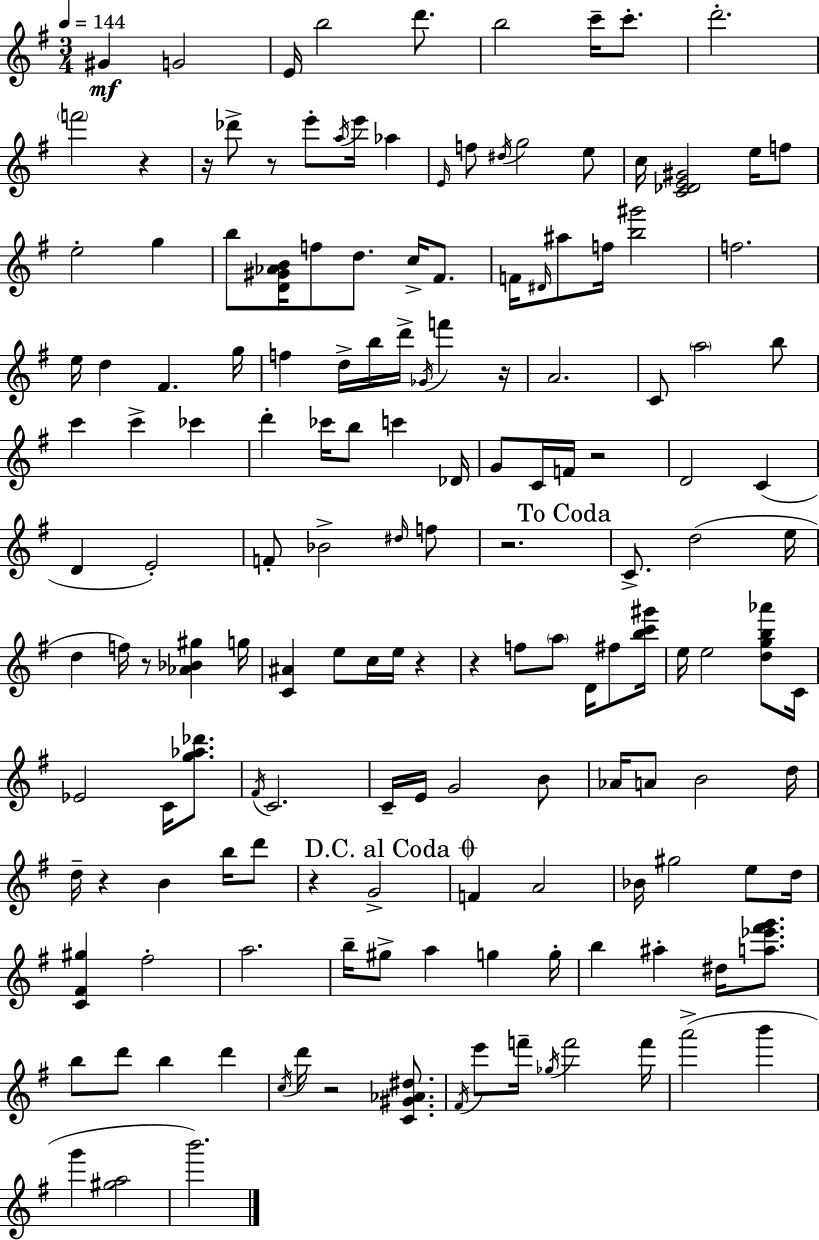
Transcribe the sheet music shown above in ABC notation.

X:1
T:
M:3/4
L:1/8
Q:1/4=144
K:Em
!mf!^G2 =G4 | E/2 b4 d'3/2 | b4 !tenuto!c'/2 .c'3/2 | .d'6 |
=f'4 z2 | z/2 !accent!_d' z .e' {/a/2} e'/2 _a2 | {E/2} =f {/^d/2} g4 e | c/2 [C_DE^G]4 e/2 =f |
.e4 g2 | b [D^G_AB]/2 =f d3/2 !accent!c/2 ^F3/2 | =F/2 {^D/2} ^a =f/2 [b^g']4 | =f6 |
e/2 d2 F3 g/2 | =f2 !accent!d/2 b/2 !accent!d'/2 {/_G/2} =f'2 z/2 | A6 | C a4 b |
c'2 !accent!c'2 _c'2 | .d'2 _c'/2 b =c'2 _D/2 | G C/2 =F/2 z4 | D4 (C2 |
D2 .E4) | .=F !accent!_B4 {^d/2} =f | z6 "^To Coda"| !accent!C3/2 (d4 e/2 |
d2 =f/2) z [_A_B^g]2 =g/2 | [C^A]2 e c/2 e/2 z2 | z2 =f a D/2 ^f [bc'^g']/2 | e/2 e4 [dgb_a'] C/2 |
_E4 C/2 [g_a_d']3/2 | {/F/2} C6 | !tenuto!C/2 E/2 G4 B | _A/2 =A B4 d/2 |
!tenuto!d/2 z2 B2 b/2 d' | z2 !accent!G4 "^D.C. al Coda"| !coda!=F2 A4 | _B/2 ^g4 e d/2 |
[CF^g]2 .f4 | a6 | !tenuto!b/2 !accent!^g a2 =g2 .=g/2 | b2 .^a2 ^d/2 [=a_e'f'g']3/2 |
b d' b2 d'2 | {/c/2} d'/2 z4 [C^G_A^d]3/2 | {/F/2} e' !tenuto!=f'/2 {/_g/2} =f'4 =f'/2 | (!accent!a'4 b'2 |
g'2 [^ga]4 | b'6) |]